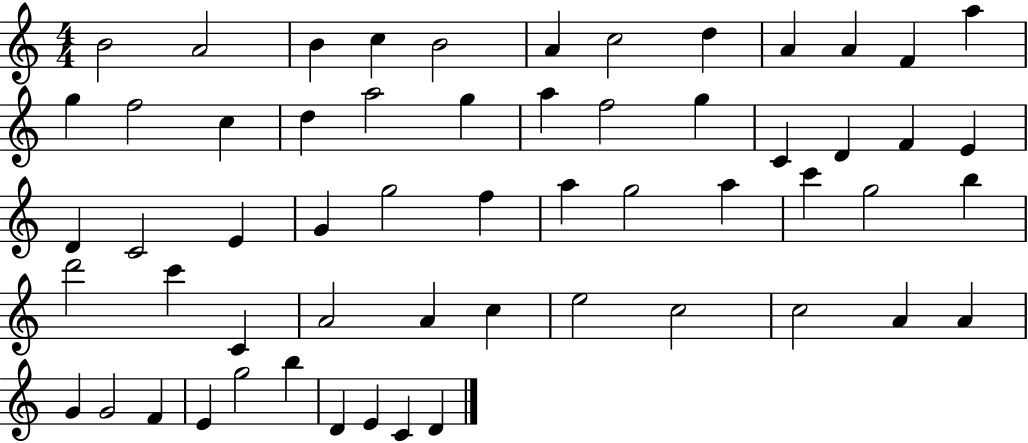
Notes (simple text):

B4/h A4/h B4/q C5/q B4/h A4/q C5/h D5/q A4/q A4/q F4/q A5/q G5/q F5/h C5/q D5/q A5/h G5/q A5/q F5/h G5/q C4/q D4/q F4/q E4/q D4/q C4/h E4/q G4/q G5/h F5/q A5/q G5/h A5/q C6/q G5/h B5/q D6/h C6/q C4/q A4/h A4/q C5/q E5/h C5/h C5/h A4/q A4/q G4/q G4/h F4/q E4/q G5/h B5/q D4/q E4/q C4/q D4/q